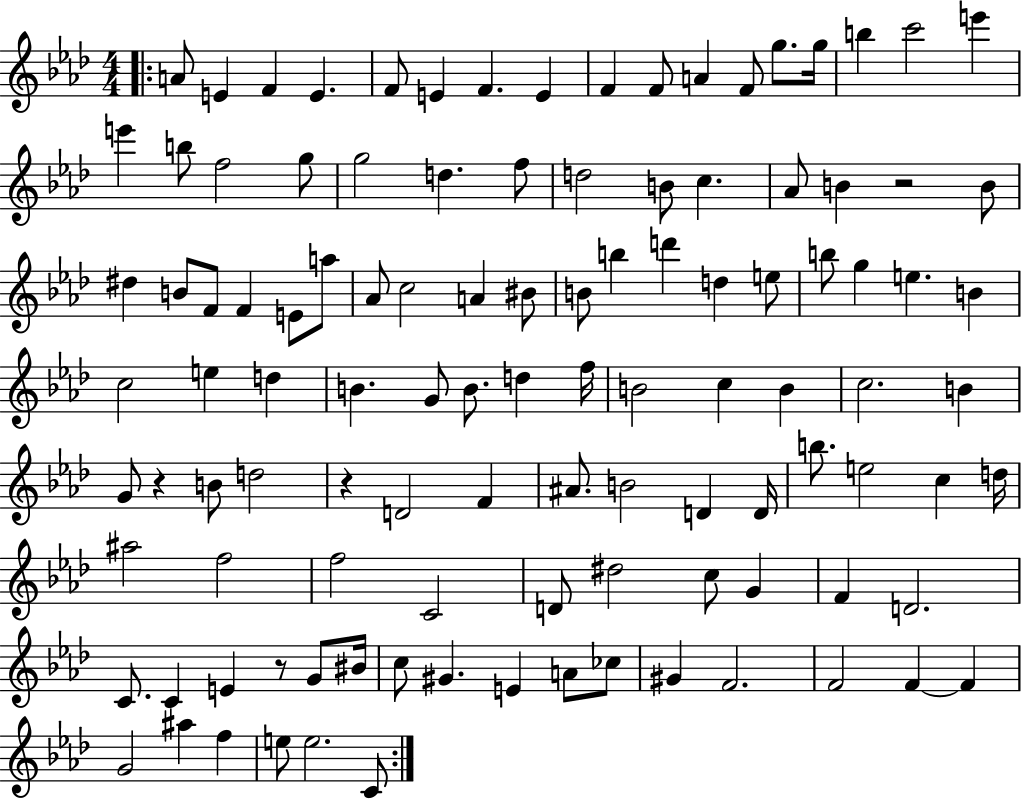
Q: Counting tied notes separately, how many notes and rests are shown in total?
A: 110